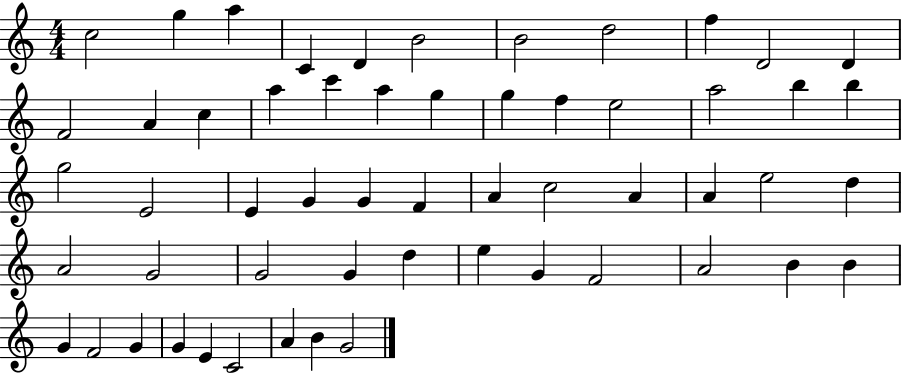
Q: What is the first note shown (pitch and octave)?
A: C5